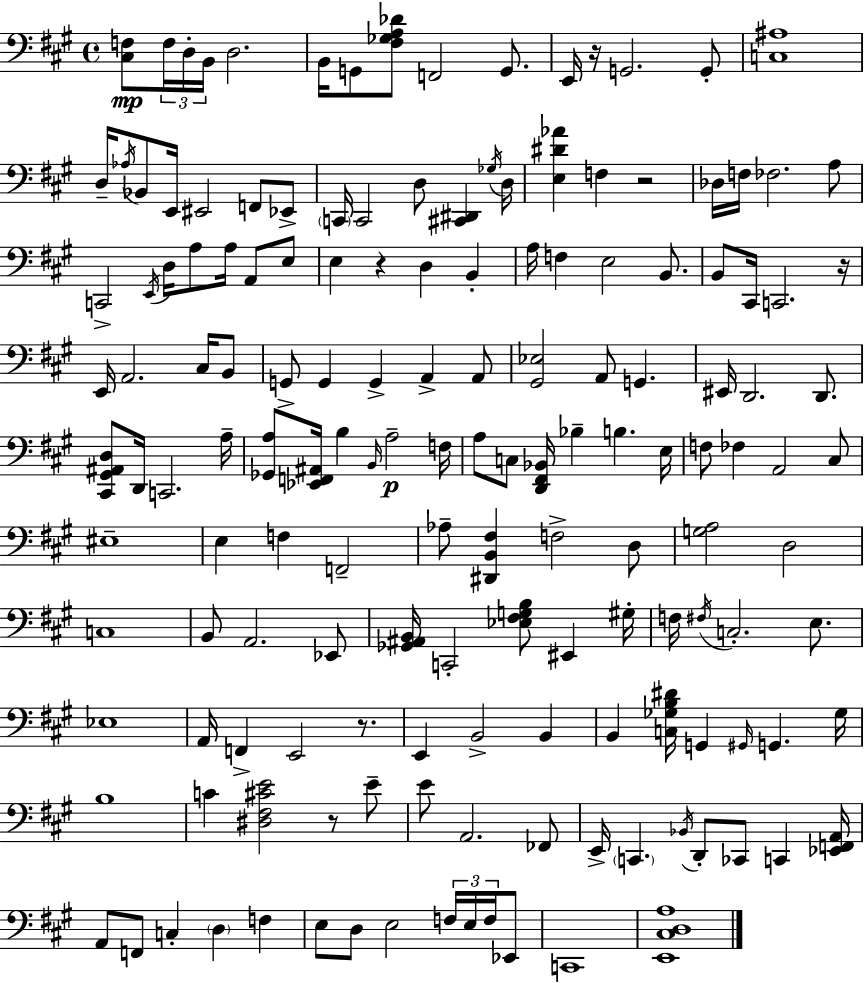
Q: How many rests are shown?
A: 6